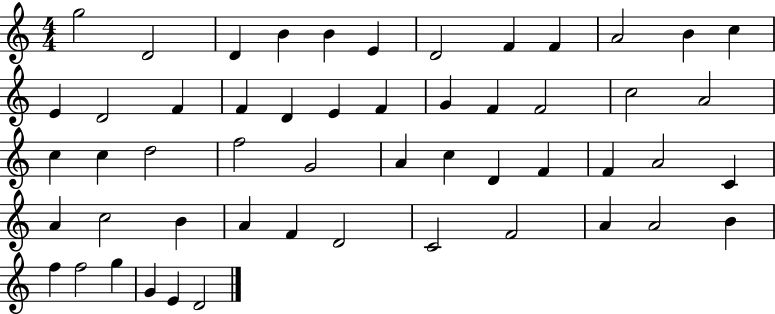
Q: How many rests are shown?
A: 0